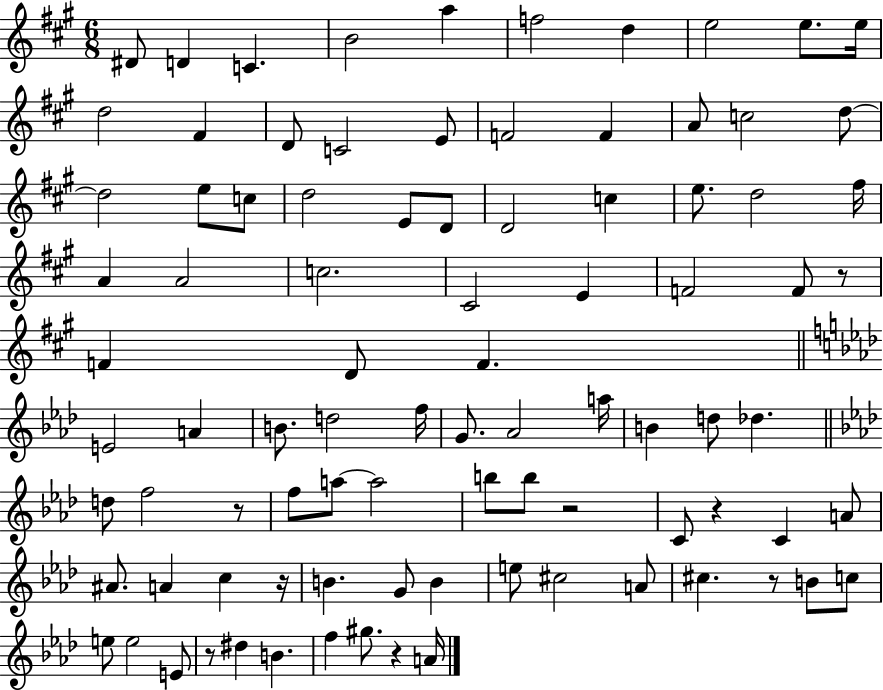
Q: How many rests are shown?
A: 8